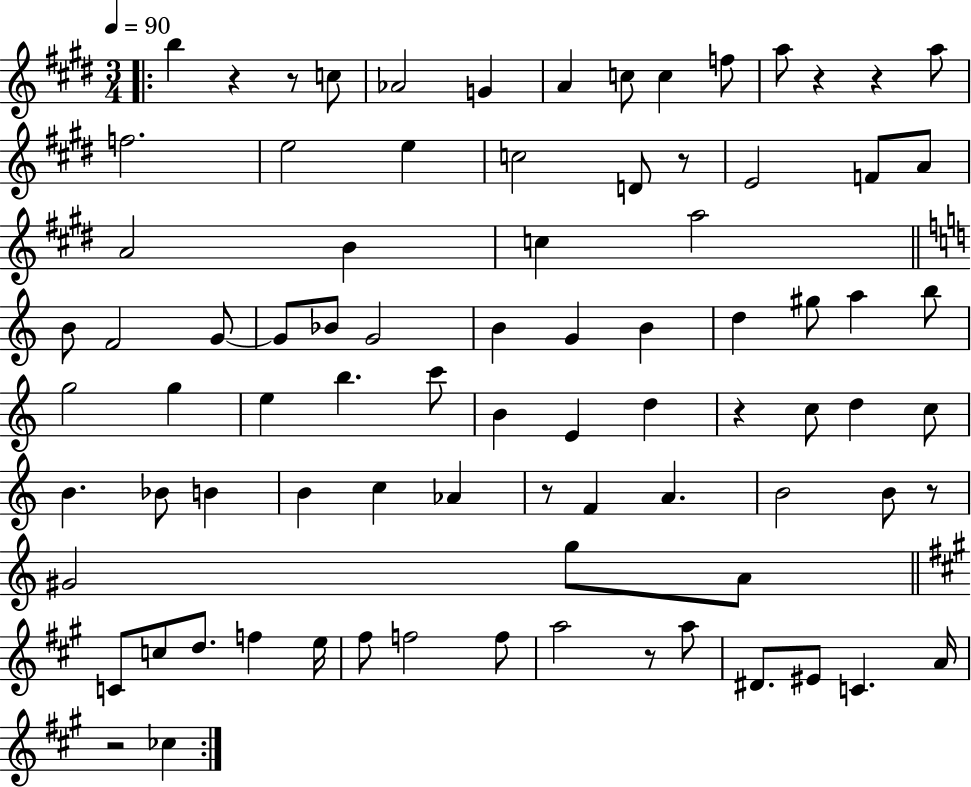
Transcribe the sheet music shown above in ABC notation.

X:1
T:
M:3/4
L:1/8
Q:1/4=90
K:E
|: b2 z2 z =c | _A4 =G2 | A2 =c =c2 =f | a z2 z2 a |
=f6 | e4 e2 | =c4 =D z | E4 =F A |
A4 B2 | =c2 a4 ||
K:C
B F4 G- | G _B G4 | B2 G2 B2 | d2 ^g a2 b |
g4 g2 | e2 b3 c' | B2 E2 d2 | z2 c d2 c |
B3 _B =B2 | B2 c2 _A2 | z F2 A3 | B4 B z |
^G4 =g A ||
K:A
=C =c d3/2 =f2 e/2 | f =f4 =f | a4 z a | ^D3/2 ^E =C3 A/2 |
z4 _c2 :|